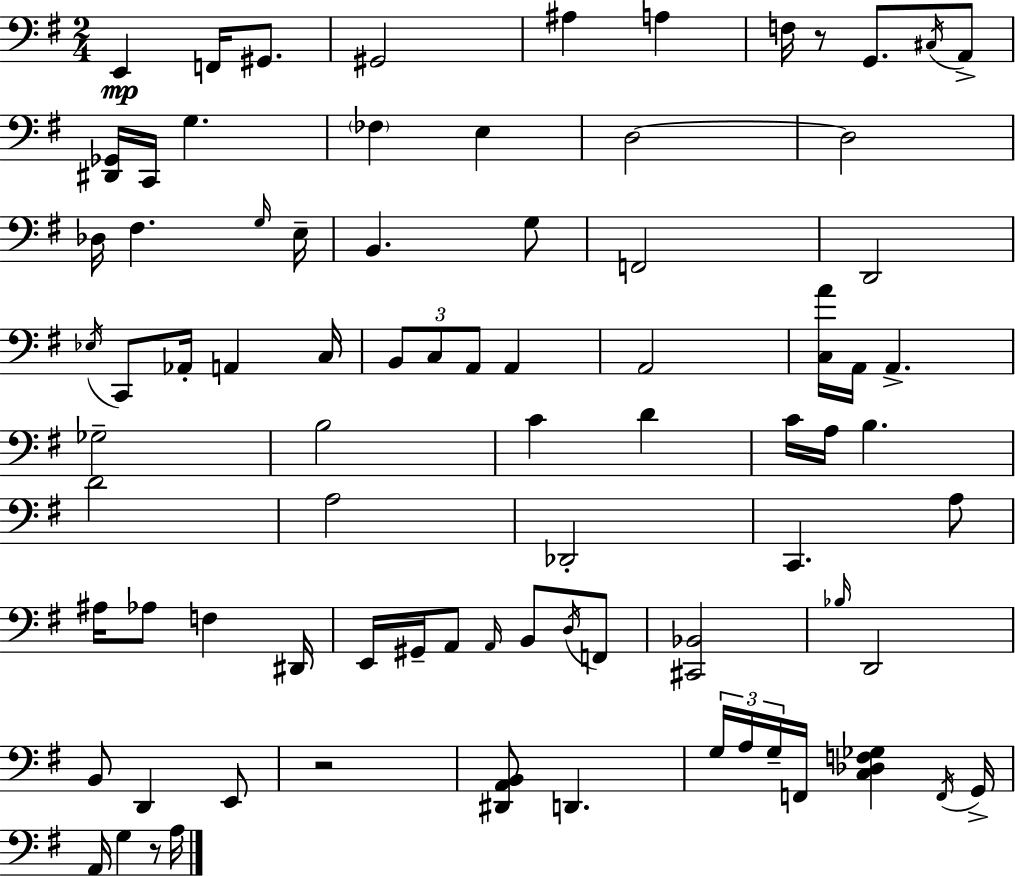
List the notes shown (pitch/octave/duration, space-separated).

E2/q F2/s G#2/e. G#2/h A#3/q A3/q F3/s R/e G2/e. {C#3/s} A2/e [D#2,Gb2]/s C2/s G3/q. Fb3/q E3/q D3/h D3/h Db3/s F#3/q. {G3/s} E3/s B2/q. G3/e F2/h D2/h {Eb3/s} C2/e Ab2/s A2/q C3/s 3(B2/e C3/e A2/e) A2/q A2/h [C3,A4]/s A2/s A2/q. Gb3/h B3/h C4/q D4/q C4/s A3/s B3/q. D4/h A3/h Db2/h C2/q. A3/e A#3/s Ab3/e F3/q D#2/s E2/s G#2/s A2/e {A2/s} B2/e {D3/s} F2/e [C#2,Bb2]/h {Bb3/s} D2/h B2/e D2/q E2/e R/h [D#2,A2,B2]/e D2/q. 3(G3/s A3/s G3/s) F2/s [C3,Db3,F3,Gb3]/q {F2/s} G2/s A2/s G3/q R/e A3/s